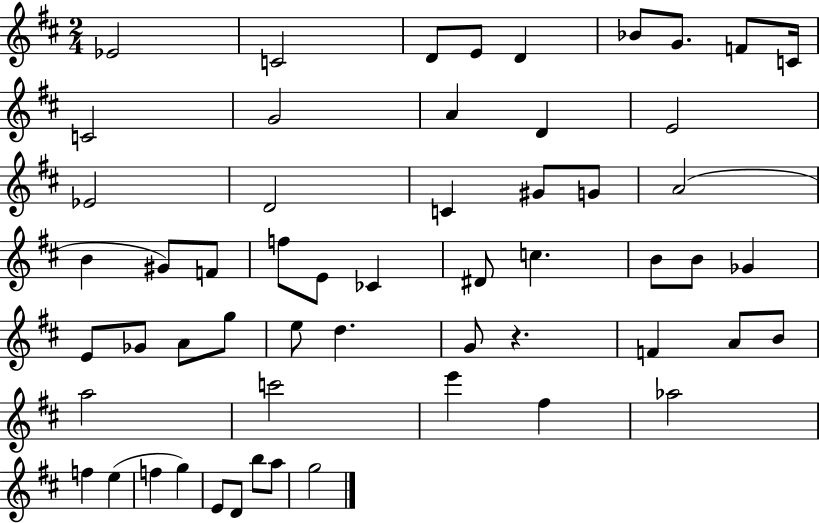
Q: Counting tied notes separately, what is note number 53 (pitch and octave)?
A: B5